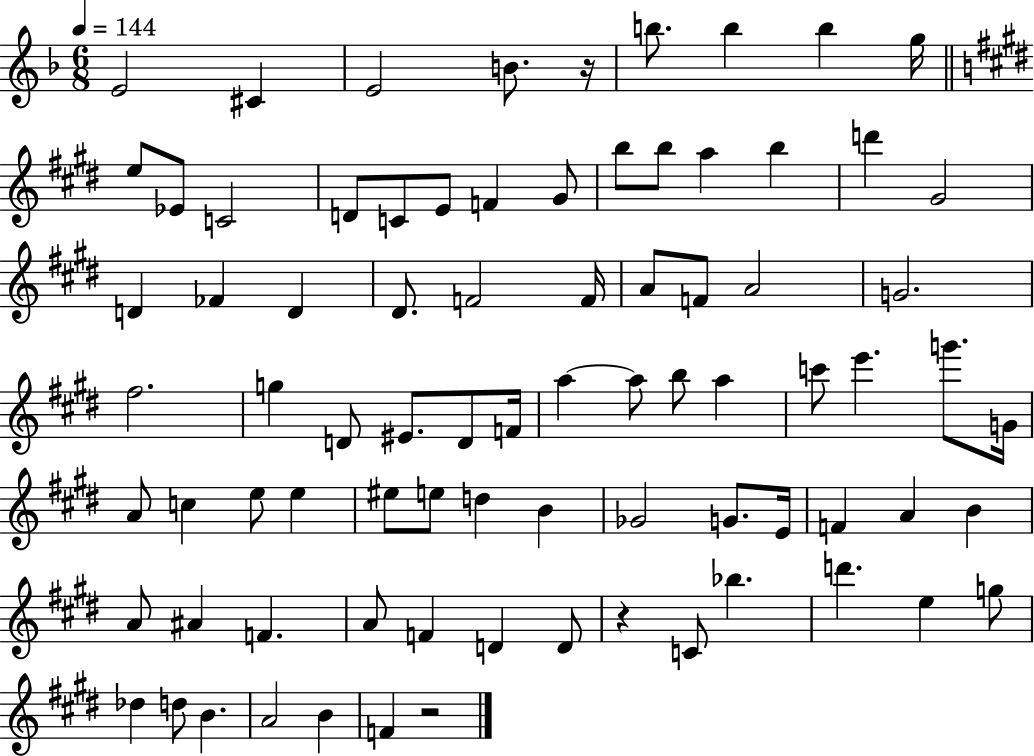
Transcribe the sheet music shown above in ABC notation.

X:1
T:
M:6/8
L:1/8
Q:1/4=144
K:F
E4 ^C2 | E4 =B3/2 z/2 | =b3/2 =b2 =b2 g/2 ||
K:E
e _E =C4 | =D =C E =F2 G | b b a2 b2 | =d'2 G4 |
=D2 _F2 =D2 | D3/2 =F4 =F/2 | A =F A4 | =G6 |
f6 | =g2 =D ^E3/2 =D =F/2 | a2- a b a2 | =c' e'3 =g'3/2 =G/2 |
A =c2 e e2 | ^e =e =d2 B2 | _G4 =G3/2 E/2 | =F2 A2 B2 |
A ^A2 =F3 | A =F2 =D2 =D | z2 =C _b3 | =d'3 e2 =g |
_d2 =d B3 | A4 B2 | =F2 z4 |]